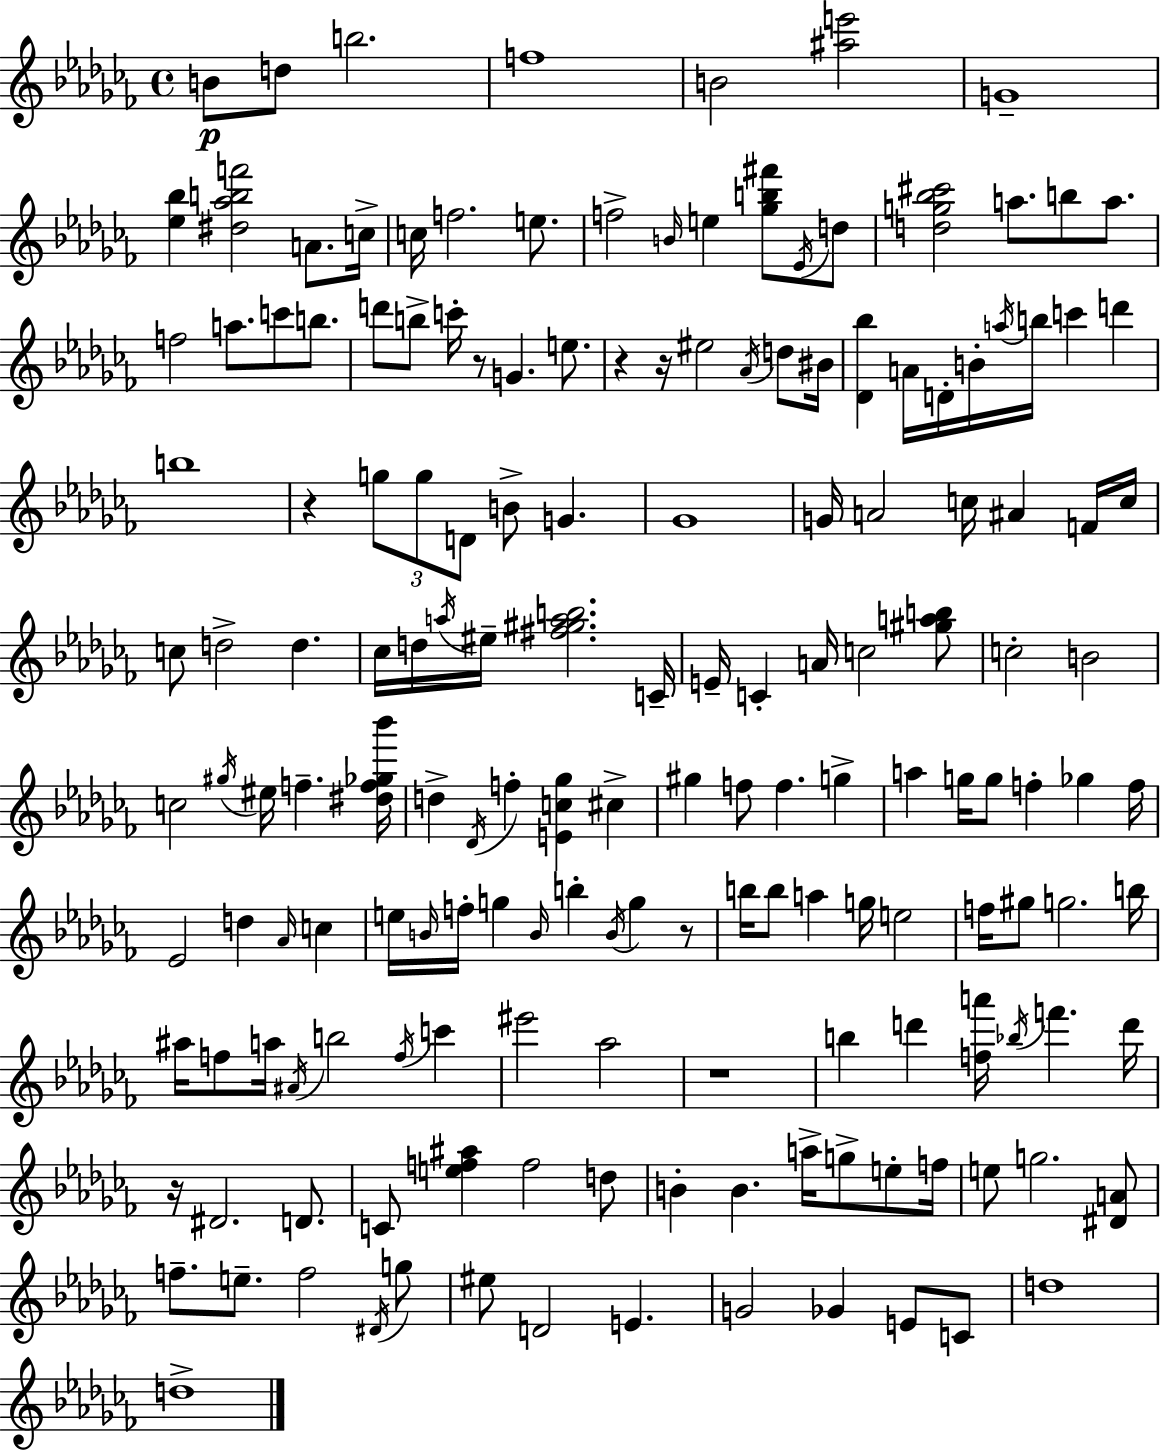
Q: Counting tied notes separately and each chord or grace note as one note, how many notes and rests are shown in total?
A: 166